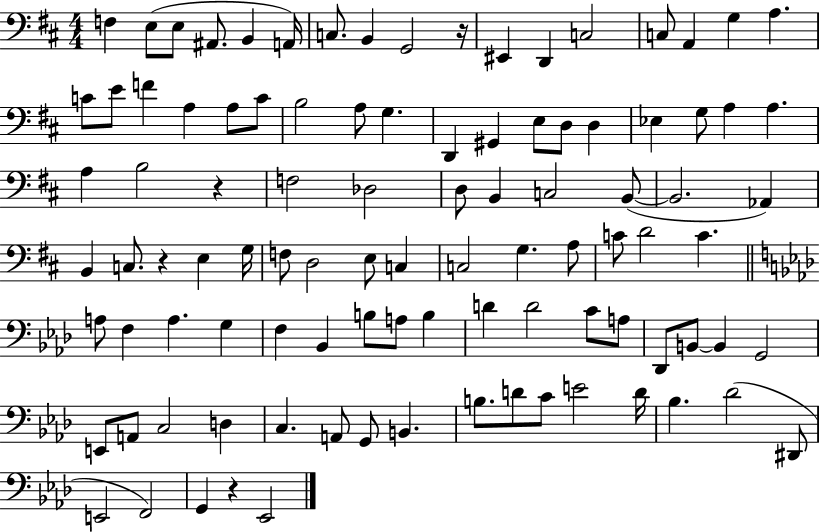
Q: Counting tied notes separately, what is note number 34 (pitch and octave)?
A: A3